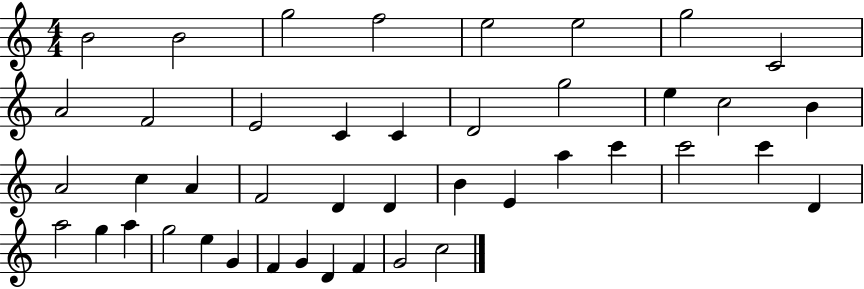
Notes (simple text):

B4/h B4/h G5/h F5/h E5/h E5/h G5/h C4/h A4/h F4/h E4/h C4/q C4/q D4/h G5/h E5/q C5/h B4/q A4/h C5/q A4/q F4/h D4/q D4/q B4/q E4/q A5/q C6/q C6/h C6/q D4/q A5/h G5/q A5/q G5/h E5/q G4/q F4/q G4/q D4/q F4/q G4/h C5/h